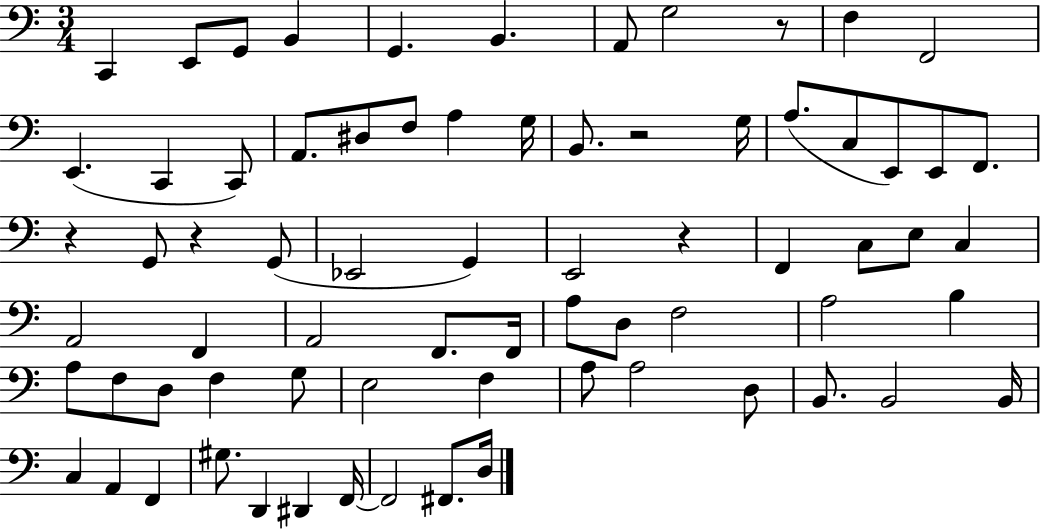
X:1
T:
M:3/4
L:1/8
K:C clef=bass
C,,2 E,, G,, B,,2 | G,,3 B,,3 | A,, G,4 z | F,2 F,,4 |
(E,,3 C,,2 C,,) | A,,3/2 ^D, F, A,2 G,/2 | B,,3/2 z4 G,/2 | (A,3/2 C, E,,) E,, F,,3/2 |
z2 G,, z2 (G,, | _E,,4 G,,2) | E,,4 z2 | F,,2 C, E, C,2 |
A,,4 F,,2 | A,,4 F,,3/2 F,,/2 | A, D, F,4 | A,4 B,2 |
A, F, D, F,2 G, | E,4 F,2 | A, A,4 D, | B,,3/2 B,,4 B,,/2 |
C,2 A,,2 F,,2 | ^G,3/2 D,,2 ^D,,2 F,,/2- | F,,4 ^F,,3/2 D,/2 |]